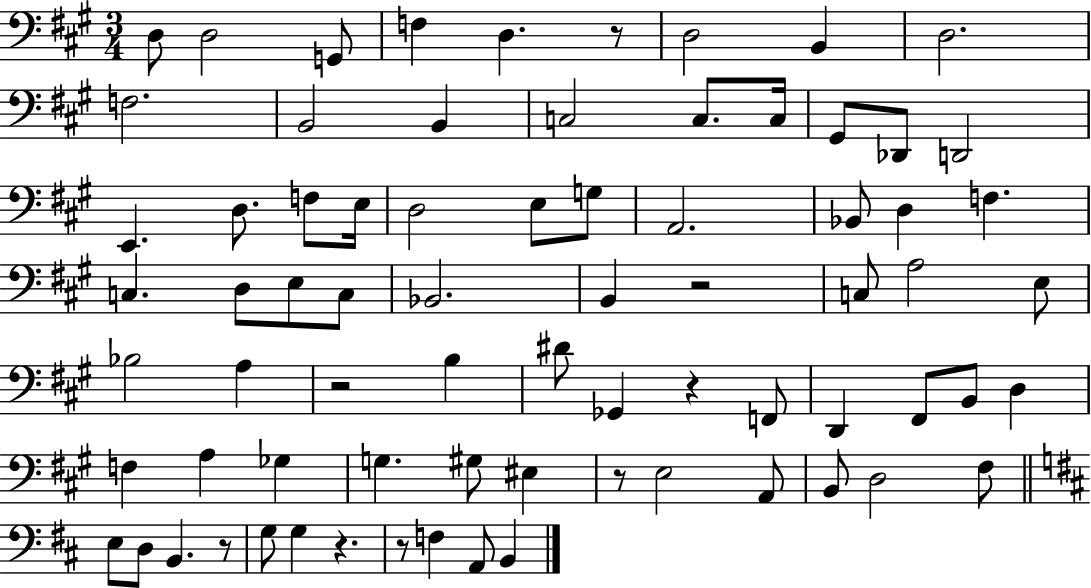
X:1
T:
M:3/4
L:1/8
K:A clef=bass
D, D,4 =G,, | =F,2 D,3 z | D,4 B,,2 | D,6 |
=F,6 | B,,4 B,,2 | =C,4 =C,3/2 =C,/2 | G,, _D,, =D,,4 |
E,,3 D,3/2 =F, E,/2 | D,4 E, =G, | A,,6 | _B,, D,2 =F,3 |
=C,3 D, E, =C, | _B,,6 | B,,2 z4 | =C, A,4 E, |
_B,4 A,2 | z4 B,2 | ^D _G,,2 z2 =F,, | D,,2 F,, B,, D,2 |
=F,2 A,2 _G,2 | =G,3 ^G, ^E,2 | z E,4 A,, | B,, D,4 F, ||
K:D clef=bass
E, D, B,,3 z | G, G,2 z3 | z =F,2 A,, B,,2 |]